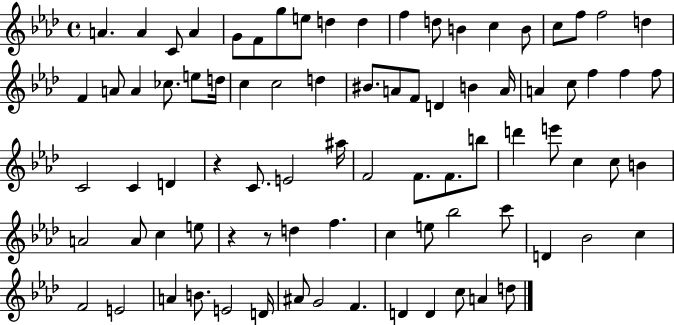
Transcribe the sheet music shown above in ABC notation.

X:1
T:
M:C
L:1/8
K:Ab
=A3 =A2 C =A2 | G F g =e =d2 =d2 | f2 =d =B2 c2 =B | c f f4 =d2 |
F2 =A =A2 _c3/2 =e =d/2 | c2 c4 =d2 | ^B3/2 =A F =D2 =B2 =A/2 | =A2 c f2 f2 f |
C4 C2 =D2 | z2 C3/2 =E4 ^a/2 | F4 F3/2 F3/2 =b | =d'2 =e' c2 c =B2 |
=A4 =A c2 =e | z2 z =d2 f3 | c2 =e b4 c' | =D2 B4 c2 |
F4 =E4 | =A2 =B3/2 =E4 =D/2 | ^A G4 F3 | =D2 =D2 c =A2 =d |]